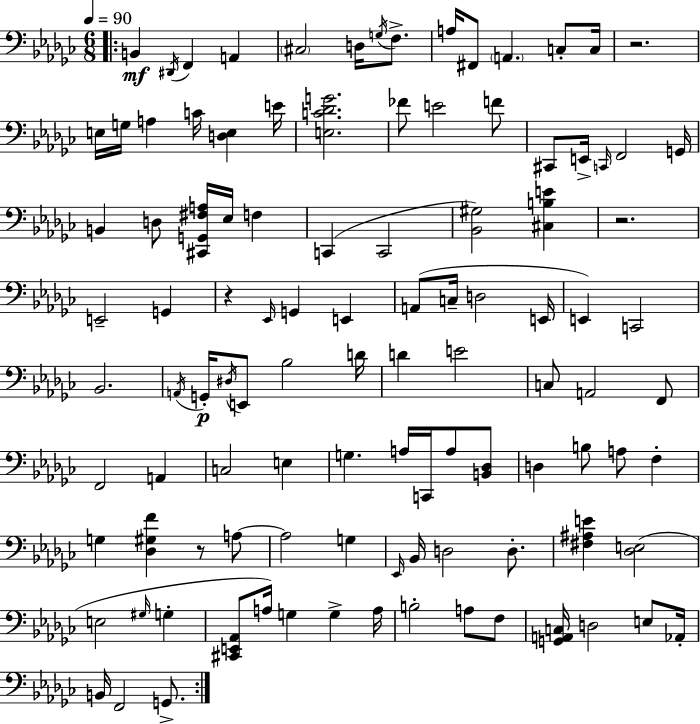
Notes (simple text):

B2/q {D#2/s} F2/q A2/q C#3/h D3/s {G3/s} F3/e. A3/s F#2/e A2/q. C3/e C3/s R/h. E3/s G3/s A3/q C4/s [D3,E3]/q E4/s [E3,C4,Db4,G4]/h. Fb4/e E4/h F4/e C#2/e E2/s {C2/s} F2/h G2/s B2/q D3/e [C#2,G2,F#3,A3]/s Eb3/s F3/q C2/q C2/h [Bb2,G#3]/h [C#3,B3,E4]/q R/h. E2/h G2/q R/q {Eb2/s} G2/q E2/q A2/e C3/s D3/h E2/s E2/q C2/h Bb2/h. {A2/s} G2/s {D#3/s} E2/e Bb3/h D4/s D4/q E4/h C3/e A2/h F2/e F2/h A2/q C3/h E3/q G3/q. A3/s C2/s A3/e [B2,Db3]/e D3/q B3/e A3/e F3/q G3/q [Db3,G#3,F4]/q R/e A3/e A3/h G3/q {Eb2/s} Bb2/s D3/h D3/e. [F#3,A#3,E4]/q [Db3,E3]/h E3/h {G#3/s} G3/q [C#2,E2,Ab2]/e A3/s G3/q G3/q A3/s B3/h A3/e F3/e [G2,A2,C3]/s D3/h E3/e Ab2/s B2/s F2/h G2/e.